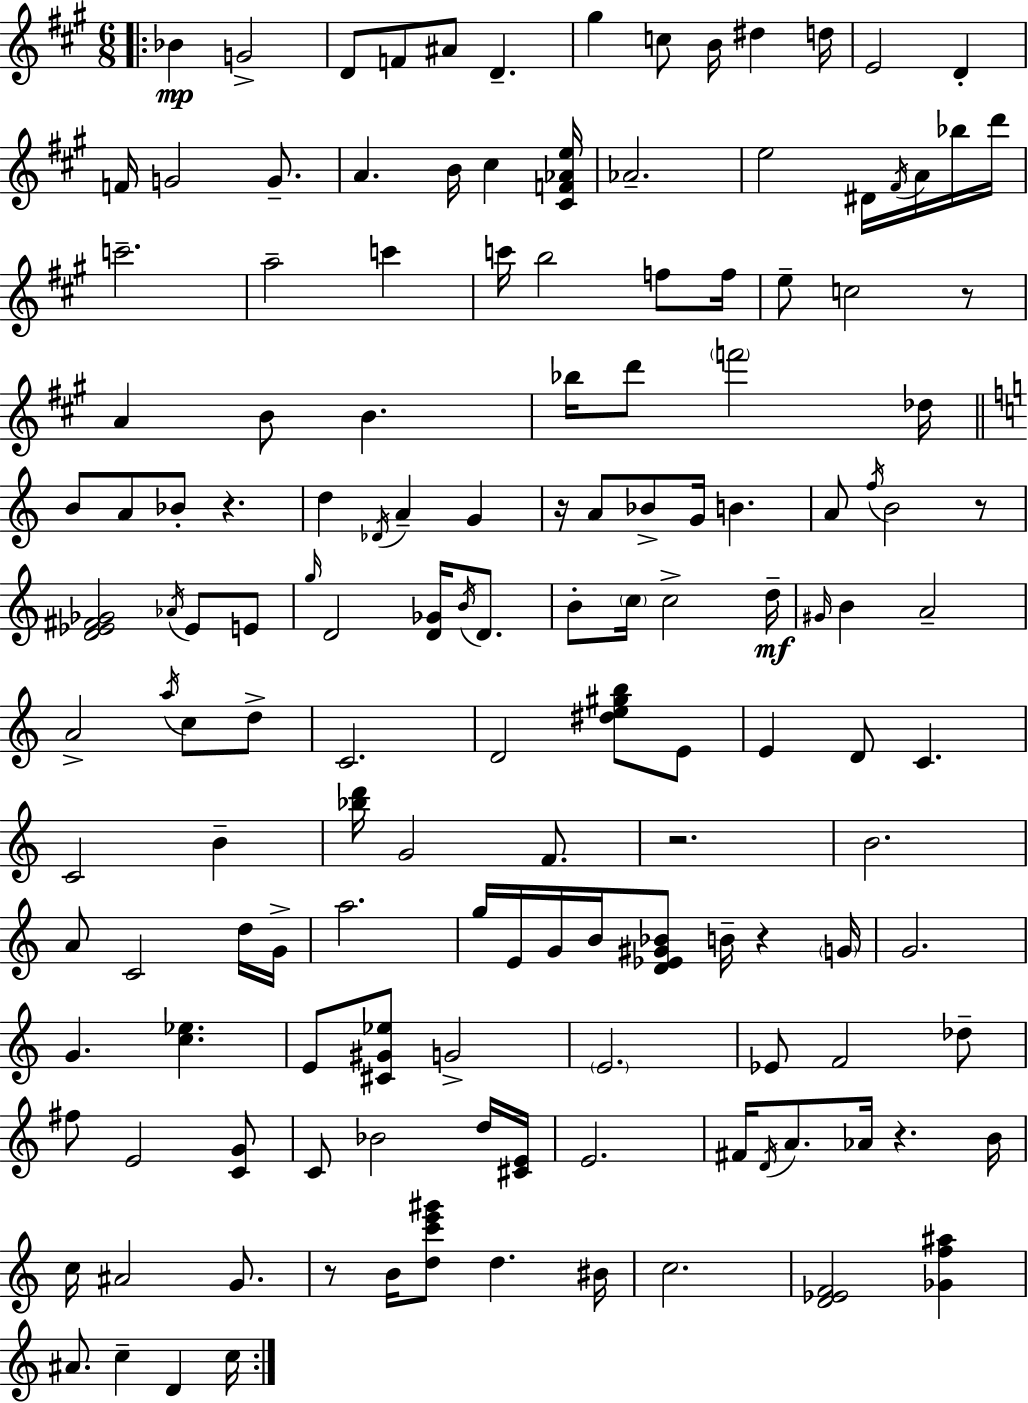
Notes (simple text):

Bb4/q G4/h D4/e F4/e A#4/e D4/q. G#5/q C5/e B4/s D#5/q D5/s E4/h D4/q F4/s G4/h G4/e. A4/q. B4/s C#5/q [C#4,F4,Ab4,E5]/s Ab4/h. E5/h D#4/s {F#4/s} A4/s Bb5/s D6/s C6/h. A5/h C6/q C6/s B5/h F5/e F5/s E5/e C5/h R/e A4/q B4/e B4/q. Bb5/s D6/e F6/h Db5/s B4/e A4/e Bb4/e R/q. D5/q {Db4/s} A4/q G4/q R/s A4/e Bb4/e G4/s B4/q. A4/e {F5/s} B4/h R/e [D4,Eb4,F#4,Gb4]/h {Ab4/s} Eb4/e E4/e {G5/s} D4/h [D4,Gb4]/s {B4/s} D4/e. B4/e C5/s C5/h D5/s {G#4/s} B4/q A4/h A4/h {A5/s} C5/e D5/e C4/h. D4/h [D#5,E5,G#5,B5]/e E4/e E4/q D4/e C4/q. C4/h B4/q [Bb5,D6]/s G4/h F4/e. R/h. B4/h. A4/e C4/h D5/s G4/s A5/h. G5/s E4/s G4/s B4/s [D4,Eb4,G#4,Bb4]/e B4/s R/q G4/s G4/h. G4/q. [C5,Eb5]/q. E4/e [C#4,G#4,Eb5]/e G4/h E4/h. Eb4/e F4/h Db5/e F#5/e E4/h [C4,G4]/e C4/e Bb4/h D5/s [C#4,E4]/s E4/h. F#4/s {D4/s} A4/e. Ab4/s R/q. B4/s C5/s A#4/h G4/e. R/e B4/s [D5,C6,E6,G#6]/e D5/q. B#4/s C5/h. [D4,Eb4,F4]/h [Gb4,F5,A#5]/q A#4/e. C5/q D4/q C5/s